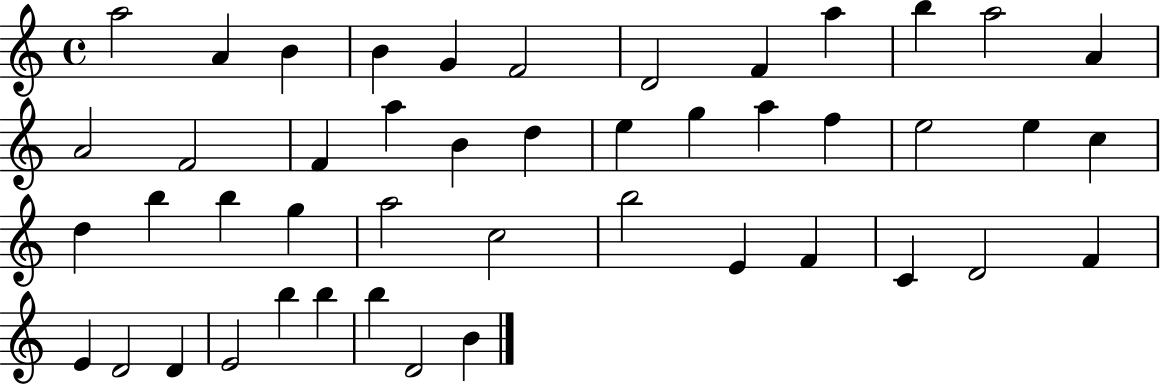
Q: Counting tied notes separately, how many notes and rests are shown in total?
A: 46